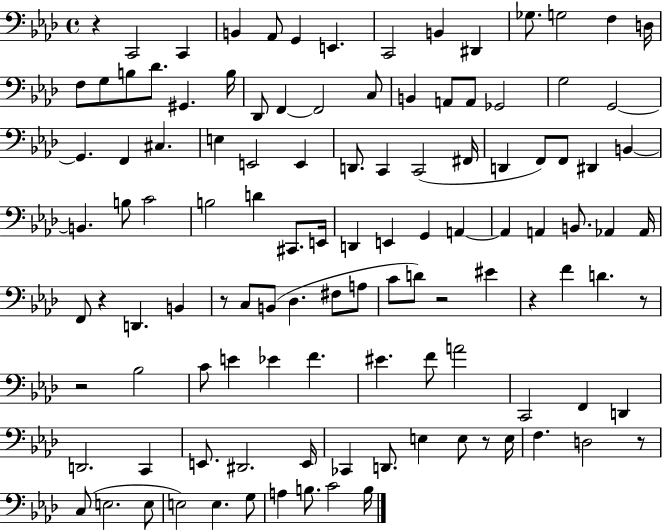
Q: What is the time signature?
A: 4/4